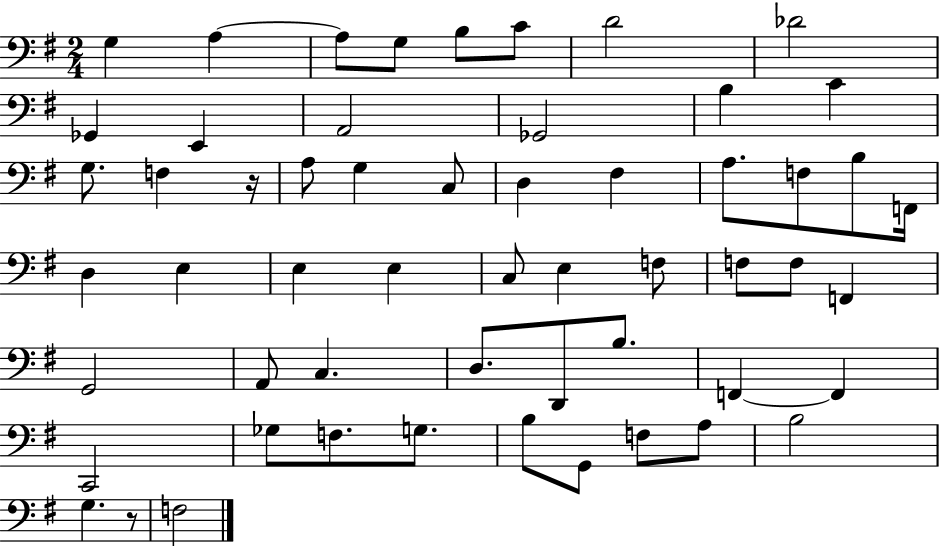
X:1
T:
M:2/4
L:1/8
K:G clef=bass
G,2 A,2- | A, G, B, C | D4 | _D4 |
_G,,2 E,,2 | A,,4 | _G,,4 | B,2 C2 |
G,3/2 =F,2 z/2 | A, G,2 C, | D,2 F,2 | A,3/2 =F, B, =F,,/2 |
D,2 E,2 | E,2 E,2 | C, E,2 =F, | =F, =F, =F,,2 |
G,,4 | A,, C,3 | D,3/2 D,, B,3/2 | =F,,2- =F,,2 |
C,,4 | _G, =F,3/2 =G,3/2 | B, G,, =F, A, | B,4 |
G,3 z | =F,4 |]